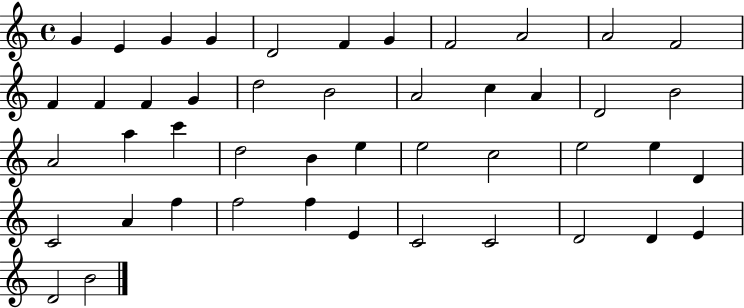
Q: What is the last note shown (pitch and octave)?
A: B4